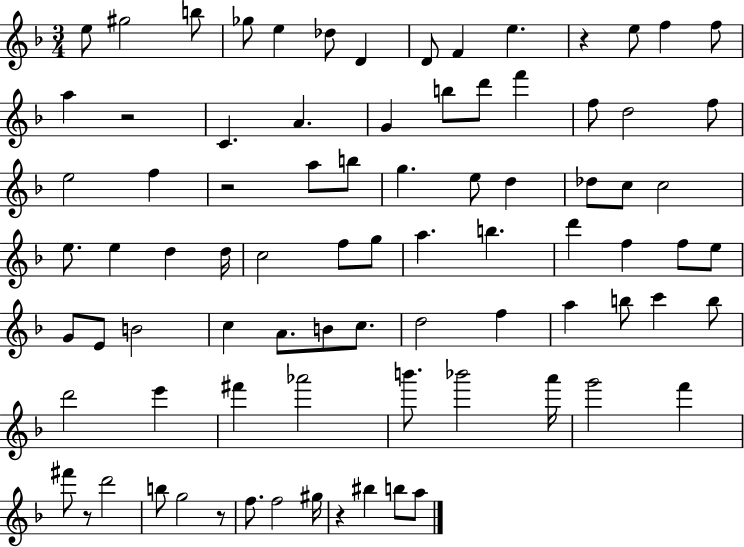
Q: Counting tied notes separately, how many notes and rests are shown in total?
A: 84